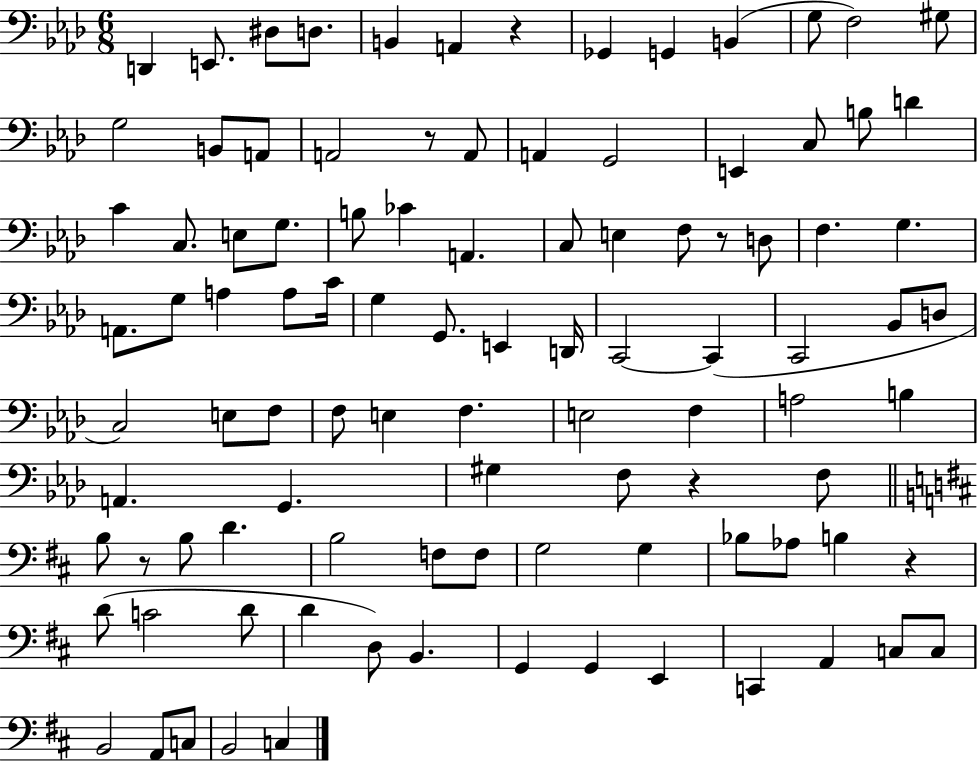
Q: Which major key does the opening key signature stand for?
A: Ab major